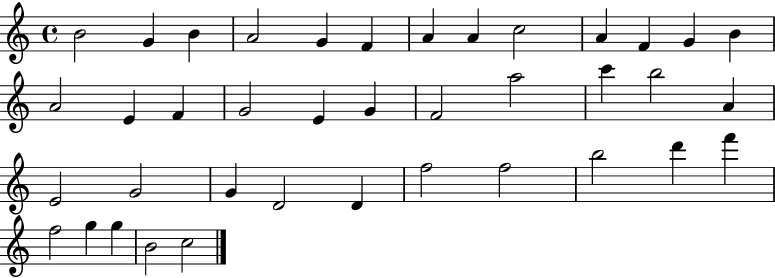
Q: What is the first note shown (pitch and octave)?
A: B4